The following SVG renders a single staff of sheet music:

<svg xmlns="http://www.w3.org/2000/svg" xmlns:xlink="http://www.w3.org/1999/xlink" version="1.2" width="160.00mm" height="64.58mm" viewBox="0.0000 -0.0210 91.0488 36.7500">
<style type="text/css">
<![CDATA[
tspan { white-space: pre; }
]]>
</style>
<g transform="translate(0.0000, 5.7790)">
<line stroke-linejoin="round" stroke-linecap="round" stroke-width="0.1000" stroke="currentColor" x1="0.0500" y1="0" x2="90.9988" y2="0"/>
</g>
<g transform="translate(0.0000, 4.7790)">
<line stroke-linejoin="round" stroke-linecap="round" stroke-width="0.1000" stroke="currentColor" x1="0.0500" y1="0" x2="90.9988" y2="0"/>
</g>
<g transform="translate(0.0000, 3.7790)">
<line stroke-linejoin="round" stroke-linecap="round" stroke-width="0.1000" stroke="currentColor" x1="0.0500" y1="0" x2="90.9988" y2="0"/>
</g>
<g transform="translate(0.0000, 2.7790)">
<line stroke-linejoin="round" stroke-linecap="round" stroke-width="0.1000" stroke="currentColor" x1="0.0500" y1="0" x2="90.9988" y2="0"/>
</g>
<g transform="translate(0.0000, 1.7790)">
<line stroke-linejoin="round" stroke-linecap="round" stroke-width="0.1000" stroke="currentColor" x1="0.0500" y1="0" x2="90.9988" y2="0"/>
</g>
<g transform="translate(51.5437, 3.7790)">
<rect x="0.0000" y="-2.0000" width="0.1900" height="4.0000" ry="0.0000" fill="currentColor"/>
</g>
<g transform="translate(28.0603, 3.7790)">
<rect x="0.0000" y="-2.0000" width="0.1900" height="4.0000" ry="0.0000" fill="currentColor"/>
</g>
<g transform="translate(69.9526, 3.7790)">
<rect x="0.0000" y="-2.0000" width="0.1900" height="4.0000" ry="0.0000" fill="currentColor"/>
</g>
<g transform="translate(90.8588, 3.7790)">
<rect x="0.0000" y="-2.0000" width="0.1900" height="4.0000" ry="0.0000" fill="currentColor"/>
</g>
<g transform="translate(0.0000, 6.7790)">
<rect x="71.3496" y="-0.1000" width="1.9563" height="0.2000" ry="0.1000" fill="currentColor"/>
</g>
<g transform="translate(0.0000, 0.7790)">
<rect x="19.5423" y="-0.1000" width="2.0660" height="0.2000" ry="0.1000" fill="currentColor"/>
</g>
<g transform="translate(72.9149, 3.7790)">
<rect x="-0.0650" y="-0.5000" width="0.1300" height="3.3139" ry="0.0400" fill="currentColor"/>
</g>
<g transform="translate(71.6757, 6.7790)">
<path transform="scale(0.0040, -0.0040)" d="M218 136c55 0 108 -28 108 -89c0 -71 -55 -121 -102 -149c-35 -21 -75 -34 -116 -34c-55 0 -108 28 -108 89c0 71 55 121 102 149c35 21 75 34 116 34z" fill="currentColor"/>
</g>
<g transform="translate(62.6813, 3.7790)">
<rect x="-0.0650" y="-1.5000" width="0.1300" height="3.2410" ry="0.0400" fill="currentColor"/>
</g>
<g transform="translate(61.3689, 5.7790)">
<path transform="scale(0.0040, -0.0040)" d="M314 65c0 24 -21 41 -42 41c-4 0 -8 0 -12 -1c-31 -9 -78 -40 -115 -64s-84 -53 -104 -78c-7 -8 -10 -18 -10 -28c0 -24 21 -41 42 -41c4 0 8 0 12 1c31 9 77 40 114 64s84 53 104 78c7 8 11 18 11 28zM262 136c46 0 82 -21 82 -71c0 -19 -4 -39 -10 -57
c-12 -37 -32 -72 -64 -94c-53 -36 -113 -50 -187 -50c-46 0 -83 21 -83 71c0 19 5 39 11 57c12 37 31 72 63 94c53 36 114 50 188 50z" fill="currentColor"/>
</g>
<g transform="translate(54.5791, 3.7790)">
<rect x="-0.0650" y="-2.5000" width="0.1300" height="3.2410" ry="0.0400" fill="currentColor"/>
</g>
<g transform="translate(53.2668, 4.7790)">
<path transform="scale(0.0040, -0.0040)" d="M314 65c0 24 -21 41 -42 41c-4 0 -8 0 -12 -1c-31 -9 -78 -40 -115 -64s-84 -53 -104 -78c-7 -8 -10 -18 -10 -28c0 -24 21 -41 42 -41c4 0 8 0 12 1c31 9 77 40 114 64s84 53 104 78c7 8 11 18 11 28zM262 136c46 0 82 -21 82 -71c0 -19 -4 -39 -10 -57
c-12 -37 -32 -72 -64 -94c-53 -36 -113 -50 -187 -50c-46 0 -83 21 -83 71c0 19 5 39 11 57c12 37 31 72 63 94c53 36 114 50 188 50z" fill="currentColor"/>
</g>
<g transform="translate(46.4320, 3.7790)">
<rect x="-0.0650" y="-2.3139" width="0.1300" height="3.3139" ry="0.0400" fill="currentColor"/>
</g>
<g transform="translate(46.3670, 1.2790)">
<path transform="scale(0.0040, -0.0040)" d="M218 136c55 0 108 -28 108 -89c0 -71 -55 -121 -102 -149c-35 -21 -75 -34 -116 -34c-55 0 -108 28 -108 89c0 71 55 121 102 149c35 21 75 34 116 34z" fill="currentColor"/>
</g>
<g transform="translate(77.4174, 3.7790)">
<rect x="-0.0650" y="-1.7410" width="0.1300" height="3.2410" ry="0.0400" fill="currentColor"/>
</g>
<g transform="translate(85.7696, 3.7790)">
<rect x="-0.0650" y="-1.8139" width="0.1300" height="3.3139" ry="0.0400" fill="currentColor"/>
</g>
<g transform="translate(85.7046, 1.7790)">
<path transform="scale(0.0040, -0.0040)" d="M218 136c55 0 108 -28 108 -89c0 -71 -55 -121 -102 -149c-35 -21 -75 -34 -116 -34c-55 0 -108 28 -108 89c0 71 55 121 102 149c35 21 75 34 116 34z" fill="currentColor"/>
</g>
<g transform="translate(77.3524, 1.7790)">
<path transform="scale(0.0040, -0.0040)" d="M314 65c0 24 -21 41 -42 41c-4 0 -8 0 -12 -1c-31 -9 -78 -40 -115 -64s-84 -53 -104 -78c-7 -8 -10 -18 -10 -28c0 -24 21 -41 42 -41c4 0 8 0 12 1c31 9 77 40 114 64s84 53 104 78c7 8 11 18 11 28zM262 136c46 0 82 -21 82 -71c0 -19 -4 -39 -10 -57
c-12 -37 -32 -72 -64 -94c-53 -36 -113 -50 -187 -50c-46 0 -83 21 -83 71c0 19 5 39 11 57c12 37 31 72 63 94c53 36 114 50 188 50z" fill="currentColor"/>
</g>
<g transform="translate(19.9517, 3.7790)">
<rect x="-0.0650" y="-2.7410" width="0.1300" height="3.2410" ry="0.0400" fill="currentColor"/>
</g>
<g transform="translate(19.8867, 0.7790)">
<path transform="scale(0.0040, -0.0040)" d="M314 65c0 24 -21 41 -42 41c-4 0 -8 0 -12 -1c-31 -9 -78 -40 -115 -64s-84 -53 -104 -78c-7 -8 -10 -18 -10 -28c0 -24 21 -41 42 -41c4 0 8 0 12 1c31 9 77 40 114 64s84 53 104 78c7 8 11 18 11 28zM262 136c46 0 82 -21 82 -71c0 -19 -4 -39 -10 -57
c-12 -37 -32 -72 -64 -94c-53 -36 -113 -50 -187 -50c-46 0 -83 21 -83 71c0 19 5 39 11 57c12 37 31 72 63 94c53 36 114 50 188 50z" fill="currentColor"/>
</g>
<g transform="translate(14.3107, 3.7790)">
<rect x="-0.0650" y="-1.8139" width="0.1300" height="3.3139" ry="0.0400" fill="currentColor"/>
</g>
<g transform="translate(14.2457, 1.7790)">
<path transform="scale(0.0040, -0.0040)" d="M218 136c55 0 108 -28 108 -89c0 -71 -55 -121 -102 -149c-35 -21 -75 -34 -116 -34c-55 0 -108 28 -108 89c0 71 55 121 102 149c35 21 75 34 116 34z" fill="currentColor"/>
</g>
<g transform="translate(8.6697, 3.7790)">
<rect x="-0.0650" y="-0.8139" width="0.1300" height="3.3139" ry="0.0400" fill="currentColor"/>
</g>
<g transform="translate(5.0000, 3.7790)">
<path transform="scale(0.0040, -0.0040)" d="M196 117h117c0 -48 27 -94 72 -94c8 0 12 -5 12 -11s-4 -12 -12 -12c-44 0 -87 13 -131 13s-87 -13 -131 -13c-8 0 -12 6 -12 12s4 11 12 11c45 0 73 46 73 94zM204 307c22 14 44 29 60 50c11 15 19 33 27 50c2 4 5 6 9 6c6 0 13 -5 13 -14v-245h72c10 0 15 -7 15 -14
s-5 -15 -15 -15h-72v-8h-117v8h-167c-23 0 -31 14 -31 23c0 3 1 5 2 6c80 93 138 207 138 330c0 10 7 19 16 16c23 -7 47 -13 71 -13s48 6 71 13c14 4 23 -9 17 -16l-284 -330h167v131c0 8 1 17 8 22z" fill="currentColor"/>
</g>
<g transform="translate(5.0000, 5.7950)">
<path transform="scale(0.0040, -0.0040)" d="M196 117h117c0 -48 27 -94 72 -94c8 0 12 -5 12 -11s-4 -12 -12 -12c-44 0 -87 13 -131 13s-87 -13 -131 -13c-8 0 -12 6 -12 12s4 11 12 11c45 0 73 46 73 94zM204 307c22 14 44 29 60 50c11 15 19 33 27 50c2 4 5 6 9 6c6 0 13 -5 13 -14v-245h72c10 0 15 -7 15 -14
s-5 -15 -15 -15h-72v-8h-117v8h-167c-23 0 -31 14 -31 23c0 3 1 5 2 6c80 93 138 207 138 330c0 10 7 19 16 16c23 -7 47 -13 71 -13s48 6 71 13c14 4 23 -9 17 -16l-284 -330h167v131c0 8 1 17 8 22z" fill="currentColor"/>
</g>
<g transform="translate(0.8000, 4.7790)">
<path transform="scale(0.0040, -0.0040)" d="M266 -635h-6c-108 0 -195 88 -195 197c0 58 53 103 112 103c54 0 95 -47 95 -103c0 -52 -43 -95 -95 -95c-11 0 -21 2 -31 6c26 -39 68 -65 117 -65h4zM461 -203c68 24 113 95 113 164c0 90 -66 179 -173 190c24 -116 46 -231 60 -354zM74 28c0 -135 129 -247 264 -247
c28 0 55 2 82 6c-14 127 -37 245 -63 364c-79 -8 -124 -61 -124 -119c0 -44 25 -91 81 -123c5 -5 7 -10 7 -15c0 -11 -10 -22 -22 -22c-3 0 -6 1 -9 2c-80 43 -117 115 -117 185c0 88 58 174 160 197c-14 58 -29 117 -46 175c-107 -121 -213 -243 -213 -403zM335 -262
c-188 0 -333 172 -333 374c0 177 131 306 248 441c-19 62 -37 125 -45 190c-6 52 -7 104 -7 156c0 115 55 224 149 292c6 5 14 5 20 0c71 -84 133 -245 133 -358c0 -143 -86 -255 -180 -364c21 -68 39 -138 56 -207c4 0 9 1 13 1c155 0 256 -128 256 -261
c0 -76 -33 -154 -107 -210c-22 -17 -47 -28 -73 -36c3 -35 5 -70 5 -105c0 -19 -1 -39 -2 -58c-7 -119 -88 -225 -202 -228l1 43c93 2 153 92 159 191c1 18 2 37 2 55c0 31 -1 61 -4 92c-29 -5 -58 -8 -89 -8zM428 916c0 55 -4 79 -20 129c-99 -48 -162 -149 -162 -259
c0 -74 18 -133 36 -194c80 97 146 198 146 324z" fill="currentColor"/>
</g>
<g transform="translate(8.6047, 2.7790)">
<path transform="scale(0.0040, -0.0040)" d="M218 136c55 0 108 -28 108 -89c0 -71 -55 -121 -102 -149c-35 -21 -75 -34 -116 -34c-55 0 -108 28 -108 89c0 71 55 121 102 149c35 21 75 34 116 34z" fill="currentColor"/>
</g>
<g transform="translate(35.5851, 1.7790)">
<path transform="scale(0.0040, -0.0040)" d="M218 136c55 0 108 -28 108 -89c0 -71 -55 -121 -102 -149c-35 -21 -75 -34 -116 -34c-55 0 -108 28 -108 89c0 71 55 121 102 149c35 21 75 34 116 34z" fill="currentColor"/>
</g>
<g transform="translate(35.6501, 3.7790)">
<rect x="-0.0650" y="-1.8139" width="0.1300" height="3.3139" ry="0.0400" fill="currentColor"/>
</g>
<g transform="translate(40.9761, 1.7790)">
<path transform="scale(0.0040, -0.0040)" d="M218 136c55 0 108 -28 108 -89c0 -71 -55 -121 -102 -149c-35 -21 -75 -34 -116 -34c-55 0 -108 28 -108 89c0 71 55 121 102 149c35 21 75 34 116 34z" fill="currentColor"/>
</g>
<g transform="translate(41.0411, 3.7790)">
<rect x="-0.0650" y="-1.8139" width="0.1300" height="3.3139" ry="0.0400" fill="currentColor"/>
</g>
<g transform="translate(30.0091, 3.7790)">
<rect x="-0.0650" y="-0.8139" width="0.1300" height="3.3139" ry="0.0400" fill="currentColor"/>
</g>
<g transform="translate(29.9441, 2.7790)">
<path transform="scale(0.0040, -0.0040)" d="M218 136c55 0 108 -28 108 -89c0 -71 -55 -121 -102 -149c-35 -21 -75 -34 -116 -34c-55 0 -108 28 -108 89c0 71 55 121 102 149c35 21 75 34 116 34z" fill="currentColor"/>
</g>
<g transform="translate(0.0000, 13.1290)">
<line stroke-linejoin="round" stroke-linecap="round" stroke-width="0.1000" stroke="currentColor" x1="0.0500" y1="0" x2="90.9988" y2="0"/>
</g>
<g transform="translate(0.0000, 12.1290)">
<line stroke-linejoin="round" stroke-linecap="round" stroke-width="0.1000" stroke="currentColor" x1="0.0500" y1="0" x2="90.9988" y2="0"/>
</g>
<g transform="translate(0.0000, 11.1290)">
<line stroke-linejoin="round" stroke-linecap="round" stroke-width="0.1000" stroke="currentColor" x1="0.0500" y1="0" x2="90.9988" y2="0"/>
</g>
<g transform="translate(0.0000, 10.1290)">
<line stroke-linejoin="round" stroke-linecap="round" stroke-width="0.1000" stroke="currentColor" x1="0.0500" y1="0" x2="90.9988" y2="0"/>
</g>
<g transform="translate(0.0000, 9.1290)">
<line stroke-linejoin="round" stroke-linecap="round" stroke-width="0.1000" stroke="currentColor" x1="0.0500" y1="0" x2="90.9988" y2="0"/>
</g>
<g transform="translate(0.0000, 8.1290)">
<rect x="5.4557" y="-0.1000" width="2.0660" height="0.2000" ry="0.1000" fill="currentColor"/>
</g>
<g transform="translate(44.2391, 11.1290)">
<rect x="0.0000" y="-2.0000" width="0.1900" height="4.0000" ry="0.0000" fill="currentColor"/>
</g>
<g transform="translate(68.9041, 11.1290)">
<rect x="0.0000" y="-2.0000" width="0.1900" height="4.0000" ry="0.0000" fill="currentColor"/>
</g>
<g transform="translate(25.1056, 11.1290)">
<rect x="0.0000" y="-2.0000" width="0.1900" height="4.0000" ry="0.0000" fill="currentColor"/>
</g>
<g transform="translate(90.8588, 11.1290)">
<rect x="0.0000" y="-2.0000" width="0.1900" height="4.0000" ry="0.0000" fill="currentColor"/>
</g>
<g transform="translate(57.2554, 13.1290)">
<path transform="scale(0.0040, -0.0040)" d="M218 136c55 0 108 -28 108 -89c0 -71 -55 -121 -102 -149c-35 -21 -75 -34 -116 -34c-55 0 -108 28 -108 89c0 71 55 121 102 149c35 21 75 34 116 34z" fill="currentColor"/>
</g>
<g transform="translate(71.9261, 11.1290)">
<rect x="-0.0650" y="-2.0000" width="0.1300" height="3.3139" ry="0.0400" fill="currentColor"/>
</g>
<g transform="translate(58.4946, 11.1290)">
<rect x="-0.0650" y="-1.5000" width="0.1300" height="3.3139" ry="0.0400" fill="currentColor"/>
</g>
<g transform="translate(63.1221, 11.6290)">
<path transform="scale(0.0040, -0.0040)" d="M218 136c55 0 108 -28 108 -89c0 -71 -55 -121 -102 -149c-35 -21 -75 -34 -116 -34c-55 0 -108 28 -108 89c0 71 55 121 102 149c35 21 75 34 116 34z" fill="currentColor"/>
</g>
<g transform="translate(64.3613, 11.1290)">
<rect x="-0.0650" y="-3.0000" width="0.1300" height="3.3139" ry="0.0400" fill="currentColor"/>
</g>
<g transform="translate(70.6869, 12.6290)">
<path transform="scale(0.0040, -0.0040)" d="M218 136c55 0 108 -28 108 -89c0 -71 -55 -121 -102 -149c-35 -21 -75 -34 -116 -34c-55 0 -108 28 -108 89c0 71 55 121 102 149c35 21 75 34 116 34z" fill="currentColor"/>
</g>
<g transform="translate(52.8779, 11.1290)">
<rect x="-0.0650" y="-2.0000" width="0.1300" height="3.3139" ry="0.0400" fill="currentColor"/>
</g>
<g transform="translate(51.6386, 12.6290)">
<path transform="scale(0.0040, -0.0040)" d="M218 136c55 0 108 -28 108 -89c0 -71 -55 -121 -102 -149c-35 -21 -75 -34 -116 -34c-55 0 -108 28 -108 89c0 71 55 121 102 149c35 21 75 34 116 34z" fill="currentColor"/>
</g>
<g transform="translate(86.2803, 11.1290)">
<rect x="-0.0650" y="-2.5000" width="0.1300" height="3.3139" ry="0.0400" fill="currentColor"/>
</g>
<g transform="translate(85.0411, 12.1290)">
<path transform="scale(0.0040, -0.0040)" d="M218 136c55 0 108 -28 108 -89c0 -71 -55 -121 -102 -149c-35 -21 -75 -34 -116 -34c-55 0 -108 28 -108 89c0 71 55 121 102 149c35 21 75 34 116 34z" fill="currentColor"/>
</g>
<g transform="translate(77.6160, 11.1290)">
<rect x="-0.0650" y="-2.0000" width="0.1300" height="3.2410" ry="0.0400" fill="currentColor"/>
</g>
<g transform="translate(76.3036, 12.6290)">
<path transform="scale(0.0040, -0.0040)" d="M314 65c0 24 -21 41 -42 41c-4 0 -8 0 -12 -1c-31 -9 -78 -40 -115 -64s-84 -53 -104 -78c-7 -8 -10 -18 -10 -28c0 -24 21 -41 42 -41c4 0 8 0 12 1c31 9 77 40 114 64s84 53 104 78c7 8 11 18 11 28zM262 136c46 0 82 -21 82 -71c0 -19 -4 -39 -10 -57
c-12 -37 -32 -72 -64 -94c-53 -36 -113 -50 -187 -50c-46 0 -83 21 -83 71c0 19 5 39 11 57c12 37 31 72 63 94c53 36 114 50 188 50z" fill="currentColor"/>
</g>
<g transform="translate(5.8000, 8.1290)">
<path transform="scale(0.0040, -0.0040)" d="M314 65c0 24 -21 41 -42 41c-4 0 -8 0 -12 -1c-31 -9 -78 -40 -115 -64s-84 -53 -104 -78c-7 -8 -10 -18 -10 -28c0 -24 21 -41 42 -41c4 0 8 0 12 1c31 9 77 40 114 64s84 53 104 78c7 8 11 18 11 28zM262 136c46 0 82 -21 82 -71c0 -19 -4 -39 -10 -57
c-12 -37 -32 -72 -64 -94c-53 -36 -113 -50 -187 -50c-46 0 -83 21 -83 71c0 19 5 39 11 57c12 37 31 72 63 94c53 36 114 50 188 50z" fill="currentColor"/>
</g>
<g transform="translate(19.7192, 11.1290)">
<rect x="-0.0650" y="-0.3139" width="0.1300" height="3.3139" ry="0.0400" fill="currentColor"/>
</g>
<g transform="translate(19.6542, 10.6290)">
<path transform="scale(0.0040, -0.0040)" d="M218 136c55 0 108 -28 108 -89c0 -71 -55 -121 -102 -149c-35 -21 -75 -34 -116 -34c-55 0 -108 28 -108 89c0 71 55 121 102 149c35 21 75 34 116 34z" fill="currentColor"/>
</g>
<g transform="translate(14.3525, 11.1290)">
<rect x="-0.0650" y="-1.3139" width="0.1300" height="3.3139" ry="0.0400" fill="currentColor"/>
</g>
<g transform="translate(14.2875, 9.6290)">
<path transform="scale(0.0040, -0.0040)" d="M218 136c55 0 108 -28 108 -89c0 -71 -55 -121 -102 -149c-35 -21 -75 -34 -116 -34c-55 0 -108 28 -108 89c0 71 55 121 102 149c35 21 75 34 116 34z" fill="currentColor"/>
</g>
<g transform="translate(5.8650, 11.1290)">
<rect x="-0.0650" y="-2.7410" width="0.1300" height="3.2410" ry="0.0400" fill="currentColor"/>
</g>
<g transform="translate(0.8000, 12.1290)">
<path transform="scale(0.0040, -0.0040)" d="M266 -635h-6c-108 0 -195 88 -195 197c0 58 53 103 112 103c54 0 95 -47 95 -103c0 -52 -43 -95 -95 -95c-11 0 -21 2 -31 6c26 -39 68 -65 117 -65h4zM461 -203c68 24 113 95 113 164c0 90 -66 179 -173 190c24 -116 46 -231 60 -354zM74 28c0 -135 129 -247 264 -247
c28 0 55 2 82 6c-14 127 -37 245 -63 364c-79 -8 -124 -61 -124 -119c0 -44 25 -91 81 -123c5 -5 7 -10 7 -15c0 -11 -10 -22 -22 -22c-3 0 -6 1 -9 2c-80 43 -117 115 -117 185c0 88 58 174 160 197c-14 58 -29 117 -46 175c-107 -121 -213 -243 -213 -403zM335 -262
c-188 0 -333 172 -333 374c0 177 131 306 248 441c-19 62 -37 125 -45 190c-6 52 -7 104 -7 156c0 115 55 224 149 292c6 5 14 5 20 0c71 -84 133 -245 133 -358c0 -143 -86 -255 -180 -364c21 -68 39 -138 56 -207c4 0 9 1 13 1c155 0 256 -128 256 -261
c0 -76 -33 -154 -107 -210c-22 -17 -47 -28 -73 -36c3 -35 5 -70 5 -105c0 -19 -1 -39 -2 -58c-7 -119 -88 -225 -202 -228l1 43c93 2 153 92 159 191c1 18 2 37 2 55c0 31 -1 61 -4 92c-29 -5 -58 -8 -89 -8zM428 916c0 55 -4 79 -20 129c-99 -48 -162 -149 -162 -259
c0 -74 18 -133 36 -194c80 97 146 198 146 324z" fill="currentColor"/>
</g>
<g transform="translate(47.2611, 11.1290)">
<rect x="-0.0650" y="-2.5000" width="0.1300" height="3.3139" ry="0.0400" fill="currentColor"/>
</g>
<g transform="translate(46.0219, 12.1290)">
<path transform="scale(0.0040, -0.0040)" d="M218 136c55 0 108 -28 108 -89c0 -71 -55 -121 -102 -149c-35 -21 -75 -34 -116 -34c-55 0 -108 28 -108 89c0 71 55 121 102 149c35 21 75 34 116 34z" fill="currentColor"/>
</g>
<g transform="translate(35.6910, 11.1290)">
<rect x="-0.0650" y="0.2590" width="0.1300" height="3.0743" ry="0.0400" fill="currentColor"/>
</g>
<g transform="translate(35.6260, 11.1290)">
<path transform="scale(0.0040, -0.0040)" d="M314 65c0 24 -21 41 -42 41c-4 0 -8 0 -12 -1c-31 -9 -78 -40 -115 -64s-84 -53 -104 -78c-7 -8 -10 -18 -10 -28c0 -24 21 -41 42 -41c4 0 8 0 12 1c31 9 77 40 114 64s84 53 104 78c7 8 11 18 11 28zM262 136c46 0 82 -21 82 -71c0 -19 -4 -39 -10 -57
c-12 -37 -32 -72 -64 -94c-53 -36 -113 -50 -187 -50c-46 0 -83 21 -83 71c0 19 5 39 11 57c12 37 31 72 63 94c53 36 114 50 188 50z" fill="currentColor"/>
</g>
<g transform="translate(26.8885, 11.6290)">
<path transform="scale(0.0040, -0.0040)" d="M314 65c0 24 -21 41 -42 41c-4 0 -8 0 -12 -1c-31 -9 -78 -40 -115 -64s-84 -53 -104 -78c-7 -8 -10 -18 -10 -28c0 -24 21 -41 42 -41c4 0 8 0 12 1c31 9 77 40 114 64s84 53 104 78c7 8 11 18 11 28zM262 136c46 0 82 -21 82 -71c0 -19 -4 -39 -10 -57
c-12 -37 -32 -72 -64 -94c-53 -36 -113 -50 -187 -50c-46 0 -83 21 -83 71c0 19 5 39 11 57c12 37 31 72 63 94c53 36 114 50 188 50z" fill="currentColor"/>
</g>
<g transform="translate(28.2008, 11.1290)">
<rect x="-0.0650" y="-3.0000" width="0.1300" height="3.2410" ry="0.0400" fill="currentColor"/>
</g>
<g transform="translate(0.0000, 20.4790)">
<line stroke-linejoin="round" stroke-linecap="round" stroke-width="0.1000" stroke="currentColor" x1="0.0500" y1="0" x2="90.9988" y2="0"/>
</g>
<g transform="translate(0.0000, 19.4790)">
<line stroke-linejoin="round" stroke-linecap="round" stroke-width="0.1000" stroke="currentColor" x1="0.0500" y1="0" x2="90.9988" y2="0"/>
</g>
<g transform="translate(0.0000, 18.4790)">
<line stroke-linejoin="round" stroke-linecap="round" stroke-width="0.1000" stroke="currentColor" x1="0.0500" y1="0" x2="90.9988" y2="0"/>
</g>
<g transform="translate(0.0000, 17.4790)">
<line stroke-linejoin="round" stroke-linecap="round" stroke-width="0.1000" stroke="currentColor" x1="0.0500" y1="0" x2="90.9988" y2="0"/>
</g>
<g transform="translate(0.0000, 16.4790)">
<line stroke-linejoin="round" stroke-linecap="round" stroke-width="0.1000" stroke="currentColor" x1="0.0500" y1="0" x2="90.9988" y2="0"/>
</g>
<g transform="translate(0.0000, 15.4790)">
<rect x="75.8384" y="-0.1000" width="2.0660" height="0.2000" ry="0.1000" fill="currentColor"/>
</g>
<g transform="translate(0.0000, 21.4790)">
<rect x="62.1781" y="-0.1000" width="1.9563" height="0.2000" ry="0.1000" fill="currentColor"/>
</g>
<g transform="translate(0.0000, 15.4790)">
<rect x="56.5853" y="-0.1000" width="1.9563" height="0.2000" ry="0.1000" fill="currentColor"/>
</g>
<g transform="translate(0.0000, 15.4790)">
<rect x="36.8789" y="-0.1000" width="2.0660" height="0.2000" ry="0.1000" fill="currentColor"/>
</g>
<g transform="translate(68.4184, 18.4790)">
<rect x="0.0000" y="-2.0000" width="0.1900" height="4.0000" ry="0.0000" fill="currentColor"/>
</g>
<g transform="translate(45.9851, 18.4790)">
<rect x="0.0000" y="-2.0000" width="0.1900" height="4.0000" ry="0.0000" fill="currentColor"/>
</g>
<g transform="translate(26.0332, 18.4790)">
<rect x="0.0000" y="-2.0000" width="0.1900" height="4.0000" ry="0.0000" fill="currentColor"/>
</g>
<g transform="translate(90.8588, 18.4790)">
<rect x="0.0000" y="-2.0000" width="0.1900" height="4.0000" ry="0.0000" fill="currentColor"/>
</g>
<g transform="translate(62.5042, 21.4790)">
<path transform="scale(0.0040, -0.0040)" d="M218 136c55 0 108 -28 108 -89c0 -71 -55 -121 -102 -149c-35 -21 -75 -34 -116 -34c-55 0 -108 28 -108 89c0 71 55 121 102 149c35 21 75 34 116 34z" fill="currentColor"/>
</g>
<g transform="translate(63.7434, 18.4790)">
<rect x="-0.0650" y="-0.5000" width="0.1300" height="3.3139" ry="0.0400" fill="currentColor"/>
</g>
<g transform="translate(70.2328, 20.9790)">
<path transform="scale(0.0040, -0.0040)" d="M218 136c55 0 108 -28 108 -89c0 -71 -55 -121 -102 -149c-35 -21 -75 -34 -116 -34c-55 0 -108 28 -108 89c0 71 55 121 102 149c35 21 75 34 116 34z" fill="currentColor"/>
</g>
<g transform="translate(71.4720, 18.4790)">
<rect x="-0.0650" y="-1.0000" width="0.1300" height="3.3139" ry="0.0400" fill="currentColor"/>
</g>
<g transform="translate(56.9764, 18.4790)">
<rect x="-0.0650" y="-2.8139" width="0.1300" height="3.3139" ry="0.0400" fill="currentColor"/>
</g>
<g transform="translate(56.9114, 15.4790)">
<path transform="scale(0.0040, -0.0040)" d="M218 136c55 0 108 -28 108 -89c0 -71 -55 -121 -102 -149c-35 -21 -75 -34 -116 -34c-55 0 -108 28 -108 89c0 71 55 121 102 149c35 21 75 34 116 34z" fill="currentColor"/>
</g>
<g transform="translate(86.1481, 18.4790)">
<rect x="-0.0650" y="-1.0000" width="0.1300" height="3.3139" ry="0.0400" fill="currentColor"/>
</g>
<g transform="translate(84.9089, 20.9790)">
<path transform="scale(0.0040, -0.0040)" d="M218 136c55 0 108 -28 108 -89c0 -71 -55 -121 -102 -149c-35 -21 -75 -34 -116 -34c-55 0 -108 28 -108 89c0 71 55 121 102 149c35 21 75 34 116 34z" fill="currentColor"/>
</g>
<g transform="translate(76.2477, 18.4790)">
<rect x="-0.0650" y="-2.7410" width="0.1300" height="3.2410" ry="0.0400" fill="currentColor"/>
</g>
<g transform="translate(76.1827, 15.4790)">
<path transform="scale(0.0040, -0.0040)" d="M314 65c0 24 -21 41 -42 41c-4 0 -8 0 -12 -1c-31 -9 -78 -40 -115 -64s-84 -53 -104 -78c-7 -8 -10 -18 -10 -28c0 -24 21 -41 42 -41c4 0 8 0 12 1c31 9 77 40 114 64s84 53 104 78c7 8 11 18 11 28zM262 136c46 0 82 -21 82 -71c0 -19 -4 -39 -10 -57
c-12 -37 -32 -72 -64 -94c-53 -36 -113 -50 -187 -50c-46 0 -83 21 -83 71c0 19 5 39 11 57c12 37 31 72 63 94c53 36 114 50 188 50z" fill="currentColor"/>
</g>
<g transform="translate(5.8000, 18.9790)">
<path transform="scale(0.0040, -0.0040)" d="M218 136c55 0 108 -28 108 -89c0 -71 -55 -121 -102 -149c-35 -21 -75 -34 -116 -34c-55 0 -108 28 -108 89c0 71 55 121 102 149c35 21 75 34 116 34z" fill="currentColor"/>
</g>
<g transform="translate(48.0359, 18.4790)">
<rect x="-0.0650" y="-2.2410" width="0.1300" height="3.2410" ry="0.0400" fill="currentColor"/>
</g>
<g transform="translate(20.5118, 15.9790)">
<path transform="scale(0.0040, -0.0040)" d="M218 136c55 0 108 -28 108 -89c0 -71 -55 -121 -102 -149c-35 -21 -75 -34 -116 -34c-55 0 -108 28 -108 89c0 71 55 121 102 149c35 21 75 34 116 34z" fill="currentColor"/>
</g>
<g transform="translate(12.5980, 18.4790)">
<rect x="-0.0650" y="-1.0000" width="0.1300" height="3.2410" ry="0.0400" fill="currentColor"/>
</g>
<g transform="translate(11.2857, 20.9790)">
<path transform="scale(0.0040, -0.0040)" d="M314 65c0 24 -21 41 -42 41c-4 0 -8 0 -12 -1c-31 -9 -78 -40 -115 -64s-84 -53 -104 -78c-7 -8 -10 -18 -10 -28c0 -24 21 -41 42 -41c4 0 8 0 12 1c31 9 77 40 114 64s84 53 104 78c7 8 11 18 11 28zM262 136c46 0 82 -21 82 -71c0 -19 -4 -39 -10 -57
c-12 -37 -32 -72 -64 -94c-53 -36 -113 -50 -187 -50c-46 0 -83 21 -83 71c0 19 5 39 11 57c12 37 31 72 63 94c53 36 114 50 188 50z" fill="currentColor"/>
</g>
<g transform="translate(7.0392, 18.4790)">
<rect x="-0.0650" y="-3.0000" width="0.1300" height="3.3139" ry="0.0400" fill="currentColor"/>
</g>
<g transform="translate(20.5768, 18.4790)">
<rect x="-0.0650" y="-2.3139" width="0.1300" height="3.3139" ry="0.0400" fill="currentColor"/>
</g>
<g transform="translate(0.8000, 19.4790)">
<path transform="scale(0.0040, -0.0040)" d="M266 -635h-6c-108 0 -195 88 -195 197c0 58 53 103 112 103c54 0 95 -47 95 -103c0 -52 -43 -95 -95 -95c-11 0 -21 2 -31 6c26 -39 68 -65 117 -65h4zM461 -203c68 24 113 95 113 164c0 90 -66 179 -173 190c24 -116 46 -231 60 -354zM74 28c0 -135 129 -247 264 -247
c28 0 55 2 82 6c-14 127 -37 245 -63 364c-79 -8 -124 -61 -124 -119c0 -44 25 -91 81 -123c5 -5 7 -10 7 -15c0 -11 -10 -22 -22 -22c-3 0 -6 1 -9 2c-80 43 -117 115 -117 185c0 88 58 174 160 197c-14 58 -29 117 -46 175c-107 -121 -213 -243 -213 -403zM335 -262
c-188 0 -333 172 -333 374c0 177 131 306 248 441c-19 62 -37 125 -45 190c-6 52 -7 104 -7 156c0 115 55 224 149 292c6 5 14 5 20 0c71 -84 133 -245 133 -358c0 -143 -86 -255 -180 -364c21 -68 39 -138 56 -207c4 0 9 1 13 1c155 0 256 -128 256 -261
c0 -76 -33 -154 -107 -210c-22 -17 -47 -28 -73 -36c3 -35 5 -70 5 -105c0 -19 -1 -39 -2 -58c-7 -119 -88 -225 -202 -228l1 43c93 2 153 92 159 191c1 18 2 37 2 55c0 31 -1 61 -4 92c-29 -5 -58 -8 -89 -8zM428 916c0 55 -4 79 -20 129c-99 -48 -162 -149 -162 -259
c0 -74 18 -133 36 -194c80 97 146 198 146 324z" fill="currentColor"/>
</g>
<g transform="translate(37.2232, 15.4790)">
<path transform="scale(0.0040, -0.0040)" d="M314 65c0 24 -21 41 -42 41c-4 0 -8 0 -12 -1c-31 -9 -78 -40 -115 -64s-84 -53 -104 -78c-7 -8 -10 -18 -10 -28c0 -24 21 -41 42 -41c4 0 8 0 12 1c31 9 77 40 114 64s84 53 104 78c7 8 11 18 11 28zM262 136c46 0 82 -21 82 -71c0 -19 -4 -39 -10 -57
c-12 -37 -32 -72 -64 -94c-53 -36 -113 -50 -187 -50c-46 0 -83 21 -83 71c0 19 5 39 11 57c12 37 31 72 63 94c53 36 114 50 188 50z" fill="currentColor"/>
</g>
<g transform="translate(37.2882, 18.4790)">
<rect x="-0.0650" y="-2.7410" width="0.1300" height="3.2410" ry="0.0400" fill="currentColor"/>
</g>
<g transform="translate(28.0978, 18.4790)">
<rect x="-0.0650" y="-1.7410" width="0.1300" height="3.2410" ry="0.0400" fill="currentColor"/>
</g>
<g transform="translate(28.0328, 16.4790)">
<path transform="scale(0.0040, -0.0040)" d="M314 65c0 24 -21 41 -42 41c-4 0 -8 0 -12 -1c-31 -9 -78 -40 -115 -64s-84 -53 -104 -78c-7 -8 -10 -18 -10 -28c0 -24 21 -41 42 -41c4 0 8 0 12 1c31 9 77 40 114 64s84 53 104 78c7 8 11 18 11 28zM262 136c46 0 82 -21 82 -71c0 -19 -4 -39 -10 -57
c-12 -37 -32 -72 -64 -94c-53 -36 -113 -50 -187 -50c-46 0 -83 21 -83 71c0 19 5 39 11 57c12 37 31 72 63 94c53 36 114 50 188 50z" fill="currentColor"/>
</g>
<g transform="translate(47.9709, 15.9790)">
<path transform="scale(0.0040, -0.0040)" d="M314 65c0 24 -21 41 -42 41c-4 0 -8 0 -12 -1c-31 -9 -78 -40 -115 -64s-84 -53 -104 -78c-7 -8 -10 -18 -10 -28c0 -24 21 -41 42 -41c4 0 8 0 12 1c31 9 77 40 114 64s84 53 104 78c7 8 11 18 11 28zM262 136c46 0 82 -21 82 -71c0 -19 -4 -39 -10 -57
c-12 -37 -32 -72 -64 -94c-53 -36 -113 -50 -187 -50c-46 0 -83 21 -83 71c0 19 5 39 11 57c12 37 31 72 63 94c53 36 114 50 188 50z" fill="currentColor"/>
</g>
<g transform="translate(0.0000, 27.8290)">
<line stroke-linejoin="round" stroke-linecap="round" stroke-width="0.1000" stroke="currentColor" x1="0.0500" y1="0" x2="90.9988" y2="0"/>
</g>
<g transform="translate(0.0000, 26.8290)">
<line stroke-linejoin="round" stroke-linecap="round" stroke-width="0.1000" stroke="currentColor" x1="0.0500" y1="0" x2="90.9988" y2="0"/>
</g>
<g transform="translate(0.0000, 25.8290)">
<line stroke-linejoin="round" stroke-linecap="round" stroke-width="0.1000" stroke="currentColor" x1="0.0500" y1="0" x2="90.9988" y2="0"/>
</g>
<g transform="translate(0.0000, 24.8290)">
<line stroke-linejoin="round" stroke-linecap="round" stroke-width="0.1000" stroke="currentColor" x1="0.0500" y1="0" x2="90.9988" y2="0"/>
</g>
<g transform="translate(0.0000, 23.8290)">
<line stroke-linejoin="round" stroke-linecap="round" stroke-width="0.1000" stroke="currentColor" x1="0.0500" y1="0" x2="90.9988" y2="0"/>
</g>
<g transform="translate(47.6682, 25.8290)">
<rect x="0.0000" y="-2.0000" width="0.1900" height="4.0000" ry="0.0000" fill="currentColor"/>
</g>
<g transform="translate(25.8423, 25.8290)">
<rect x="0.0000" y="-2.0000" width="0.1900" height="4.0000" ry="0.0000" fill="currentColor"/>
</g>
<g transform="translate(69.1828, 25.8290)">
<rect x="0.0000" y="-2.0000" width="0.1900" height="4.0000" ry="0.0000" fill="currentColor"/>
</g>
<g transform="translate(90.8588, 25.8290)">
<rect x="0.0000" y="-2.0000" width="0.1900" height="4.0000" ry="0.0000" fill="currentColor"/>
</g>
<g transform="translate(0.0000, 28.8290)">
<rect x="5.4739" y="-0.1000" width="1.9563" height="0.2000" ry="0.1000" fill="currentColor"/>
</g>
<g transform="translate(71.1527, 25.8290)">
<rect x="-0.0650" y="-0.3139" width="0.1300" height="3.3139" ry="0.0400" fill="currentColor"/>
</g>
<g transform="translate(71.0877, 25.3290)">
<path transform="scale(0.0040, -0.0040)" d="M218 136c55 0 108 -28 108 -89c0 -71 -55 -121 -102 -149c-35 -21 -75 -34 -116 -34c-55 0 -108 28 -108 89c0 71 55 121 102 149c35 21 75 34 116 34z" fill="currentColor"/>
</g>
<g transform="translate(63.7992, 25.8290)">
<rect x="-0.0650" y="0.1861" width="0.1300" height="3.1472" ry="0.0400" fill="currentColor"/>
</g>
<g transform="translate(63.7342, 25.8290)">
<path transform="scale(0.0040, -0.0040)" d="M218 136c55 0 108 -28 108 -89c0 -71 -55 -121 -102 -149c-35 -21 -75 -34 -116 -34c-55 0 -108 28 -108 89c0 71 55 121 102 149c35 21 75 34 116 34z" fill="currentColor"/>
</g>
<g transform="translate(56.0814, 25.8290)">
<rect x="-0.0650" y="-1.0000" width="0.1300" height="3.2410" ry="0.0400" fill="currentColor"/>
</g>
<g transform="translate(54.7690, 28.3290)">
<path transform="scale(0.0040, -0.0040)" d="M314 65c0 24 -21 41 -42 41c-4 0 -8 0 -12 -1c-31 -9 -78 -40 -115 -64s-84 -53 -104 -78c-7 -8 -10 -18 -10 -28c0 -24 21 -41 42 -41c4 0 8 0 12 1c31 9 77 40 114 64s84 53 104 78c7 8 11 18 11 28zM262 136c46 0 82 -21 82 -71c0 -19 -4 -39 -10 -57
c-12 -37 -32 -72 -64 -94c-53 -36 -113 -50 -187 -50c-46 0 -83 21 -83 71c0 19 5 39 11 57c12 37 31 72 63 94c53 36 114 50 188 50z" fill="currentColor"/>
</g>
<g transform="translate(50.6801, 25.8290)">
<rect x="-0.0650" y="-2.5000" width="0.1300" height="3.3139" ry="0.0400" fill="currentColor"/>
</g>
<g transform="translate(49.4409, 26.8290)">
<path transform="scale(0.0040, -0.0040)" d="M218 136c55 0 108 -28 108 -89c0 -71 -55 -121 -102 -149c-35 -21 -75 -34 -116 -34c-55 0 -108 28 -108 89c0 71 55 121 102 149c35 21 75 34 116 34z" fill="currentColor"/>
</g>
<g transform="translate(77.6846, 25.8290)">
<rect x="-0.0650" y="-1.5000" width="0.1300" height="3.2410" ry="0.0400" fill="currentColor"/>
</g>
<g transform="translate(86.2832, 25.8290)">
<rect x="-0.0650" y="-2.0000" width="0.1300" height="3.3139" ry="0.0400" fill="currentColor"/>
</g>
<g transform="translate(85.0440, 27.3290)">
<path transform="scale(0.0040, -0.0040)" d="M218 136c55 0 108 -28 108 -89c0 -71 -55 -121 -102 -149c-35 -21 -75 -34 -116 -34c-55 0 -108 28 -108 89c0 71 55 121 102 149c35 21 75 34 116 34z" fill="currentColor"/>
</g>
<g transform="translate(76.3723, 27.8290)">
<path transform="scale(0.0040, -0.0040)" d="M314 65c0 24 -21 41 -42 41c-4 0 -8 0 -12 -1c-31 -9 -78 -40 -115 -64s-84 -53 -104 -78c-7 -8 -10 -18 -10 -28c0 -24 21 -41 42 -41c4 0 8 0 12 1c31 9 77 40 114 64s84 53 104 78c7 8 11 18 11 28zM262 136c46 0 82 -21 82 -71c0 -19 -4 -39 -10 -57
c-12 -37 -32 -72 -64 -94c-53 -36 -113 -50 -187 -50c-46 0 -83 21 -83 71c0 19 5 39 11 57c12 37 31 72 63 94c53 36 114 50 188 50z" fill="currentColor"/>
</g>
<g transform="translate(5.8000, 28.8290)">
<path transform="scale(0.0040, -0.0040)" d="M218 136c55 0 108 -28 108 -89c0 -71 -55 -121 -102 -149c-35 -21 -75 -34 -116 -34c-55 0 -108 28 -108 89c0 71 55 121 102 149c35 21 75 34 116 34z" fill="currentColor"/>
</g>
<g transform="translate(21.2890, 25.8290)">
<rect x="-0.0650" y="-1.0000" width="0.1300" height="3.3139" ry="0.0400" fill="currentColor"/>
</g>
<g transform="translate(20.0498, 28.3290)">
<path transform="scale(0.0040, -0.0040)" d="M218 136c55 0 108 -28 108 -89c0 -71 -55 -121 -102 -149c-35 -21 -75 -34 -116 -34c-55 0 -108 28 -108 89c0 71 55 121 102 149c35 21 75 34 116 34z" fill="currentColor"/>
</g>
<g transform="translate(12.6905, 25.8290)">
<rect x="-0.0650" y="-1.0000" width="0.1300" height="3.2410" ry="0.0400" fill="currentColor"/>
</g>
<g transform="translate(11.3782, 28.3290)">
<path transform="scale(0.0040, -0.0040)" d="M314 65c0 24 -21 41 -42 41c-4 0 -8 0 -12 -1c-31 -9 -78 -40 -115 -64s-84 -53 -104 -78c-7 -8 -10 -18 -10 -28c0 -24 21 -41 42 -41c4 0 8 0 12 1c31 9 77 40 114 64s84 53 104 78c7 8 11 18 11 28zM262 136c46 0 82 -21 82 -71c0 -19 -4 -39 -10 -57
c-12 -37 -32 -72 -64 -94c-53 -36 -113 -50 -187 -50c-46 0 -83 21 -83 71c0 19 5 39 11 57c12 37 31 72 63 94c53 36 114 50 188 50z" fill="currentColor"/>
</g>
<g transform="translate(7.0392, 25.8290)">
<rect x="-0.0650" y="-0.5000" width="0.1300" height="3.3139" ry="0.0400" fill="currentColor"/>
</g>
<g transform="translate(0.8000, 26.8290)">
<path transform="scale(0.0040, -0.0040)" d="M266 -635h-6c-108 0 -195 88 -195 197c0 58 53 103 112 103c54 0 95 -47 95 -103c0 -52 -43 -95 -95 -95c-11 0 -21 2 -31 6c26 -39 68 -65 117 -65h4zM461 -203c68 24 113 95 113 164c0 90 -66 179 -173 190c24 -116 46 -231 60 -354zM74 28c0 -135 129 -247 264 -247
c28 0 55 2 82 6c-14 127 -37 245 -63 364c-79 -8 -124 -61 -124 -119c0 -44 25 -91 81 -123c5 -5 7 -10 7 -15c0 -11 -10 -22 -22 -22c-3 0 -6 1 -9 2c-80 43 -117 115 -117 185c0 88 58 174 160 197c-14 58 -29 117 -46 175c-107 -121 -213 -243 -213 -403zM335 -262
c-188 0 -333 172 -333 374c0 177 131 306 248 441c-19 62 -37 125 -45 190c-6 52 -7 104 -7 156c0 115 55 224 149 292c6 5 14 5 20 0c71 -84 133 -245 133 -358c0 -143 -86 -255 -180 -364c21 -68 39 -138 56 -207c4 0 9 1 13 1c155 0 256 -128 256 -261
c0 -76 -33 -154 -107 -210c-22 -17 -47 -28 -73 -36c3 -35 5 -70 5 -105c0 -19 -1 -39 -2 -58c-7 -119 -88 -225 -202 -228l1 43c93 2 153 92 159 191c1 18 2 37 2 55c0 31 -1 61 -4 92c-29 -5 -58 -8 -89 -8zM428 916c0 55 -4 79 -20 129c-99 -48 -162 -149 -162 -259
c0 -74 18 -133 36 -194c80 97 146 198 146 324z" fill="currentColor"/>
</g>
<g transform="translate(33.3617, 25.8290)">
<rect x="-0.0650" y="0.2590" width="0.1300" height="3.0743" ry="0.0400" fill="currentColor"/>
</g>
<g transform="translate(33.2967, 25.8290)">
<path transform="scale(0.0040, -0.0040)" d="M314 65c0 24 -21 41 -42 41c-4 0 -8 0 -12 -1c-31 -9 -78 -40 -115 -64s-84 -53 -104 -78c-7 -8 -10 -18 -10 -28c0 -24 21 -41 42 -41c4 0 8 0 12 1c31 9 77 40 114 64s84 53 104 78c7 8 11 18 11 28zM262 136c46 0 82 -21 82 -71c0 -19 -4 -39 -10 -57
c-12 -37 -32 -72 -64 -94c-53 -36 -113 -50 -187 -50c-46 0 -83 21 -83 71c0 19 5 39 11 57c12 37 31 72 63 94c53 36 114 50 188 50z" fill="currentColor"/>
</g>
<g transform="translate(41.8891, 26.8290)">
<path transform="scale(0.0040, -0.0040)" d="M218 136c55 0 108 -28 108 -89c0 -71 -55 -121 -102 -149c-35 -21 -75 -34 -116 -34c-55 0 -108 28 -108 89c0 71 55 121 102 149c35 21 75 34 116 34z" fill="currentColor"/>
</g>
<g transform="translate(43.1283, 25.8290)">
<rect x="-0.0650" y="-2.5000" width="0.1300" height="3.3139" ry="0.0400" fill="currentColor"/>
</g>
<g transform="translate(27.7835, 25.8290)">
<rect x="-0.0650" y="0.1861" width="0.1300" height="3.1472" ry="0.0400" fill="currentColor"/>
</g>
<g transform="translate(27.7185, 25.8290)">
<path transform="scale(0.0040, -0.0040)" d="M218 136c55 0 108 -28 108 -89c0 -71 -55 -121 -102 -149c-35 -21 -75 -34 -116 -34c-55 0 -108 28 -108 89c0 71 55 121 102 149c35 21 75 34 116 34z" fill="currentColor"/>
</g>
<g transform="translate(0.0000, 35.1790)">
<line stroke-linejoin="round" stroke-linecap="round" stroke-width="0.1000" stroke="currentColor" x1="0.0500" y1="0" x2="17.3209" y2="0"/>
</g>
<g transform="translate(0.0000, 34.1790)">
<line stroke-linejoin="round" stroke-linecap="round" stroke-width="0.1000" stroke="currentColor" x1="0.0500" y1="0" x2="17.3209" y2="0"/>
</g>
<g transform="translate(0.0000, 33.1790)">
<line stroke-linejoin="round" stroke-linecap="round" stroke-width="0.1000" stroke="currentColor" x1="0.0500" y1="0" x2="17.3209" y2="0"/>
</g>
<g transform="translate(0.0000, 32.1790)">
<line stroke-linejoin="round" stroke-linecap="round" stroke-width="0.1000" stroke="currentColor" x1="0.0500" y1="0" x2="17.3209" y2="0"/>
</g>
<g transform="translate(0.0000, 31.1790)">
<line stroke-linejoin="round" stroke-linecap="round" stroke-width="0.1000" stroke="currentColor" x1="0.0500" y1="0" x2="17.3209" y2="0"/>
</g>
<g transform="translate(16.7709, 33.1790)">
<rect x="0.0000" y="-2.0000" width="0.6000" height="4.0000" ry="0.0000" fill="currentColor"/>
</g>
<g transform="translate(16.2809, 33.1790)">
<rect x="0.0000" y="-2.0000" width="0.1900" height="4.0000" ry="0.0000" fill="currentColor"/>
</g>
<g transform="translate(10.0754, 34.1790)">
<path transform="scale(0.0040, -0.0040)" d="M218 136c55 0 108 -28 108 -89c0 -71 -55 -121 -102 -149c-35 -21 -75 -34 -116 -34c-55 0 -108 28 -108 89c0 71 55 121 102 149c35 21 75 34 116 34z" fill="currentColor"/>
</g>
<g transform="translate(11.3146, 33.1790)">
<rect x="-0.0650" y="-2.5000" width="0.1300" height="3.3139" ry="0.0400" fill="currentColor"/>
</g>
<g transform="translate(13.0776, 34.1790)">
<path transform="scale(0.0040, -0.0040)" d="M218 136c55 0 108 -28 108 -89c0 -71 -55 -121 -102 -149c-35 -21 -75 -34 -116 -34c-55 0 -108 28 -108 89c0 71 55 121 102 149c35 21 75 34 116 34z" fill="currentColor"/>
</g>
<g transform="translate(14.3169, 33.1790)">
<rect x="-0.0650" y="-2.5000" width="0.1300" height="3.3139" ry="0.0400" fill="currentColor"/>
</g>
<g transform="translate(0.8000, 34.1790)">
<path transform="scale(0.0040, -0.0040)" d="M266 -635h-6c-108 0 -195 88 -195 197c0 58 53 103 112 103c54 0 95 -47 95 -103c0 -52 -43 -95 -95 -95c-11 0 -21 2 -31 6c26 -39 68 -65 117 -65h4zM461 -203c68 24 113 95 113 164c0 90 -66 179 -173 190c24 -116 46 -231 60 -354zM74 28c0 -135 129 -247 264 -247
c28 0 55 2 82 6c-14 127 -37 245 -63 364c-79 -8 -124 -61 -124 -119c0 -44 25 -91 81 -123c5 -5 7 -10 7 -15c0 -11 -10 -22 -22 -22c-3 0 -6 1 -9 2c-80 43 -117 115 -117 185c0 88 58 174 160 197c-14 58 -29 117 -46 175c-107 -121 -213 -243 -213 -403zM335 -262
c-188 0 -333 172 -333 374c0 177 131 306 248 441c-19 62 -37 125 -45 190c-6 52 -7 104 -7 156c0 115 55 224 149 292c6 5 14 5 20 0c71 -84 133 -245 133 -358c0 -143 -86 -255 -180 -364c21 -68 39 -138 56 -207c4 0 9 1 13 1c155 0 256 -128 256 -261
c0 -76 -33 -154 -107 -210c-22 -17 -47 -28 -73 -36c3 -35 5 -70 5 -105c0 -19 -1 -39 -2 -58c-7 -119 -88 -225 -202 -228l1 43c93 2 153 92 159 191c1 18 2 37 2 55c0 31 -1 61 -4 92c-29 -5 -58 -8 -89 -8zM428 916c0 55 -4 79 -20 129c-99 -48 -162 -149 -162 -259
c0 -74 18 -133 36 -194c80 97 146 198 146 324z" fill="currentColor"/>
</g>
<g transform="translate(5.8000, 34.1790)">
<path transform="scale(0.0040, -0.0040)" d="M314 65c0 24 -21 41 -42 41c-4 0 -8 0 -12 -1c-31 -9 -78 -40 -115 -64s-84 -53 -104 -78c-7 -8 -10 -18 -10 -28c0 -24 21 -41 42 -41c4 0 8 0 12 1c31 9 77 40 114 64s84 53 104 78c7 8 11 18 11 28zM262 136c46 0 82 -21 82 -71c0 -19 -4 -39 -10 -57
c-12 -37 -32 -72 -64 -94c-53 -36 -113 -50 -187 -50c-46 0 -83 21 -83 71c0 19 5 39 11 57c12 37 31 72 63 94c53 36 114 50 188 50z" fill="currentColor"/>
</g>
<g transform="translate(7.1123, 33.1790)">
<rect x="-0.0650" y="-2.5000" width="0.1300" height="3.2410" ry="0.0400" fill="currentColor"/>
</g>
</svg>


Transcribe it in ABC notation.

X:1
T:
M:4/4
L:1/8
K:C
d2 f2 a4 | d2 f2 f2 g2 | G4 E4 | C2 f4 f2 |
a4 e2 c2 | A4 B4 | G2 F2 E2 A2 | F2 F4 G2 |
A2 D4 g2 | f4 a4 | g4 a2 C2 | D2 a4 D2 |
C2 D4 D2 | B2 B4 G2 | G2 D4 B2 | c2 E4 F2 |
G4 G2 G2 |]